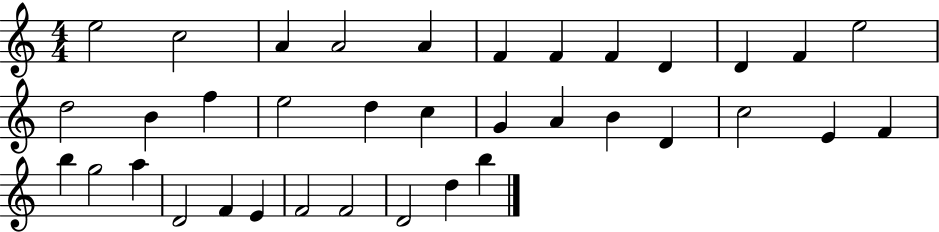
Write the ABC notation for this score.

X:1
T:
M:4/4
L:1/8
K:C
e4 c4 | A2 A4 A2 | F2 F2 F2 D2 | D2 F2 e4 |
d4 B2 f2 | e4 d2 c2 | G2 A2 B2 D2 | c4 E2 F2 |
b2 g4 a2 | D4 F2 E2 | F4 F4 | D4 d2 b2 |]